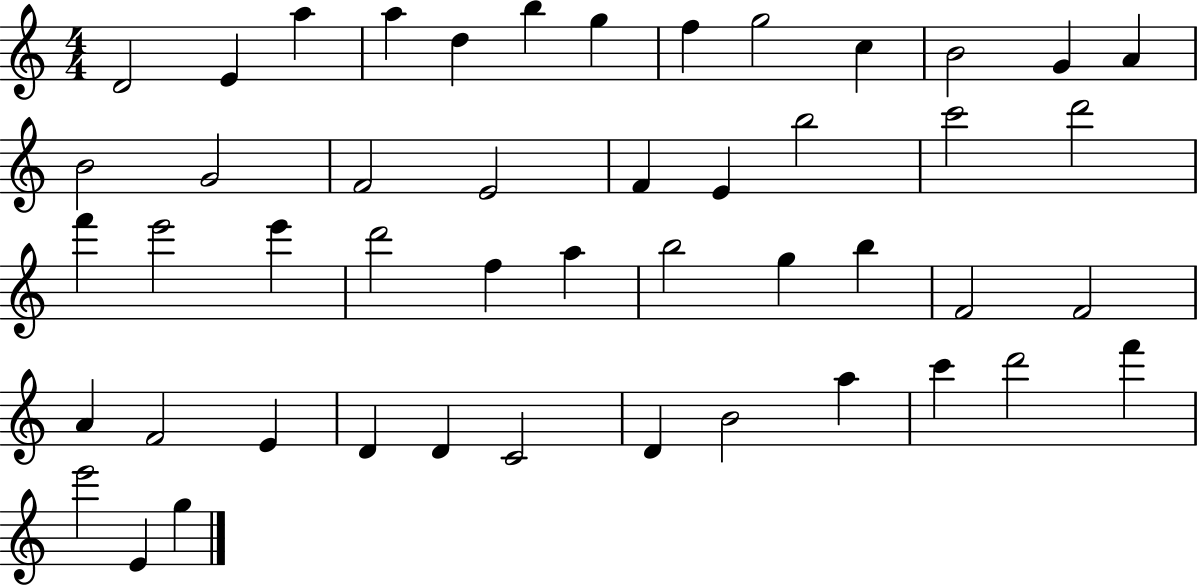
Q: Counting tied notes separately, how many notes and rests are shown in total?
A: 48